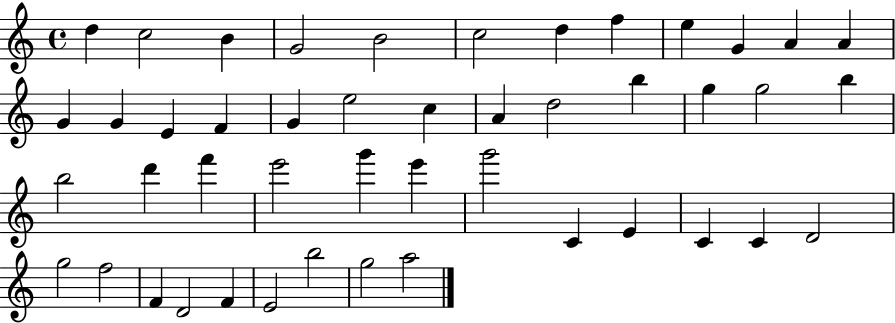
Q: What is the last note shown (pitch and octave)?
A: A5